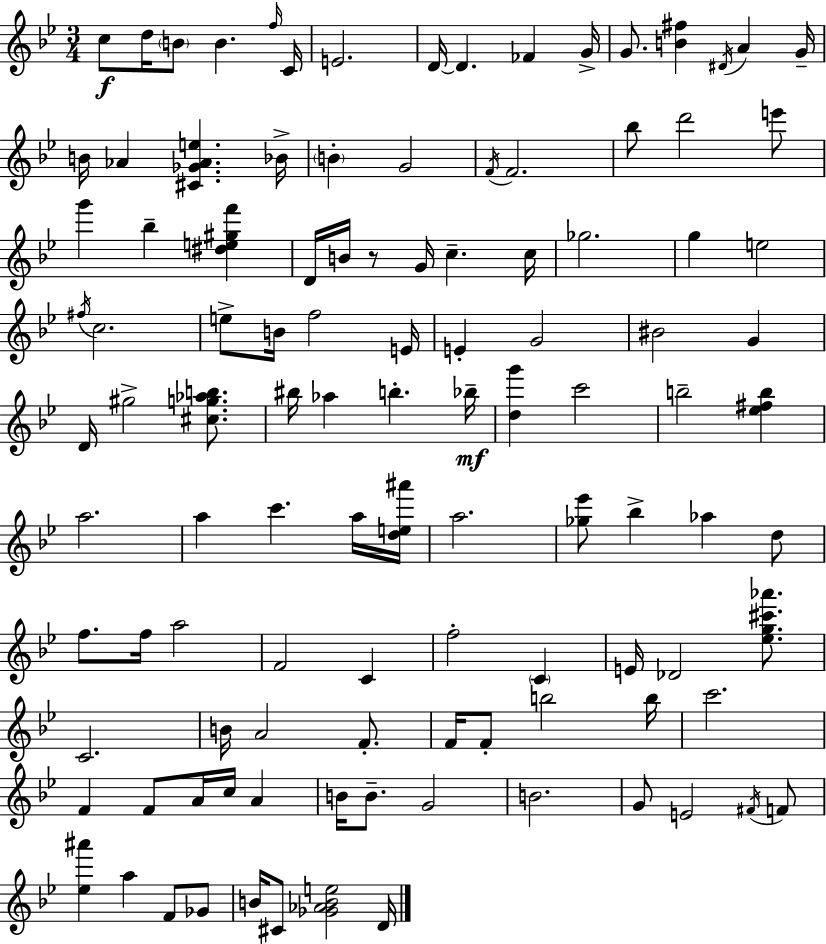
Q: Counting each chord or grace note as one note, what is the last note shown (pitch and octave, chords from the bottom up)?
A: D4